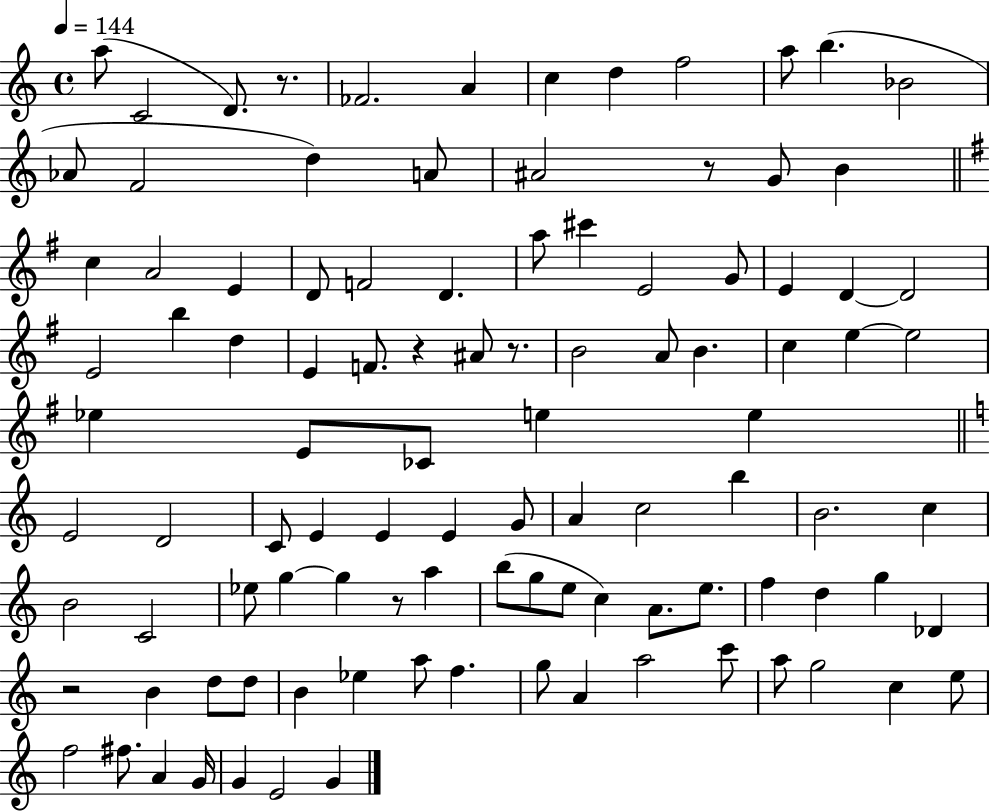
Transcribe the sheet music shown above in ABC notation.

X:1
T:
M:C
L:1/8
Q:1/4=144
K:C
(a C4 D3/2) z3/2 | _F6 A2 | c2 d2 f4 | a (b3 _B4 |
_A F4 d2) =A | ^A4 z G B2 ||
K:Em
c2 A4 E2 | D =F4 D3 | a ^c'2 E4 G | E2 D2- D4 |
E4 b2 d2 | E2 =F3/2 z2 ^A z3/2 | B4 A B3 | c2 e2- e4 |
_e2 =E _C =e2 =e2 ||
K:Am
E4 D4 | C E2 E2 E2 G | A2 c4 b2 | B6 c2 |
B4 C4 | _e g2- g2 z a2 | (b g e c2) A3/2 e3/2 | f2 d2 g2 _D2 |
z4 B2 d d | B2 _e2 a f3 | g A2 a4 c' | a g4 c2 e |
f4 ^f3/2 A2 G/2 | G2 E4 G2 |]